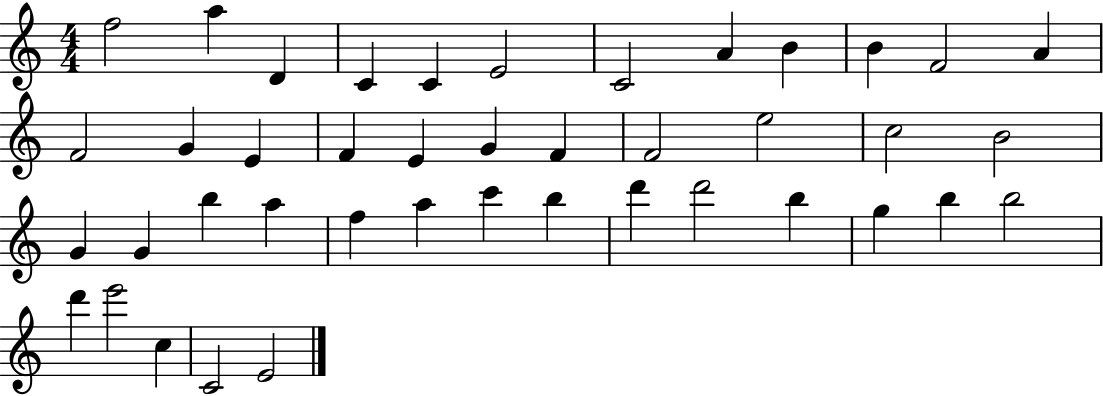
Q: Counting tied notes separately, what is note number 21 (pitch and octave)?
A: E5